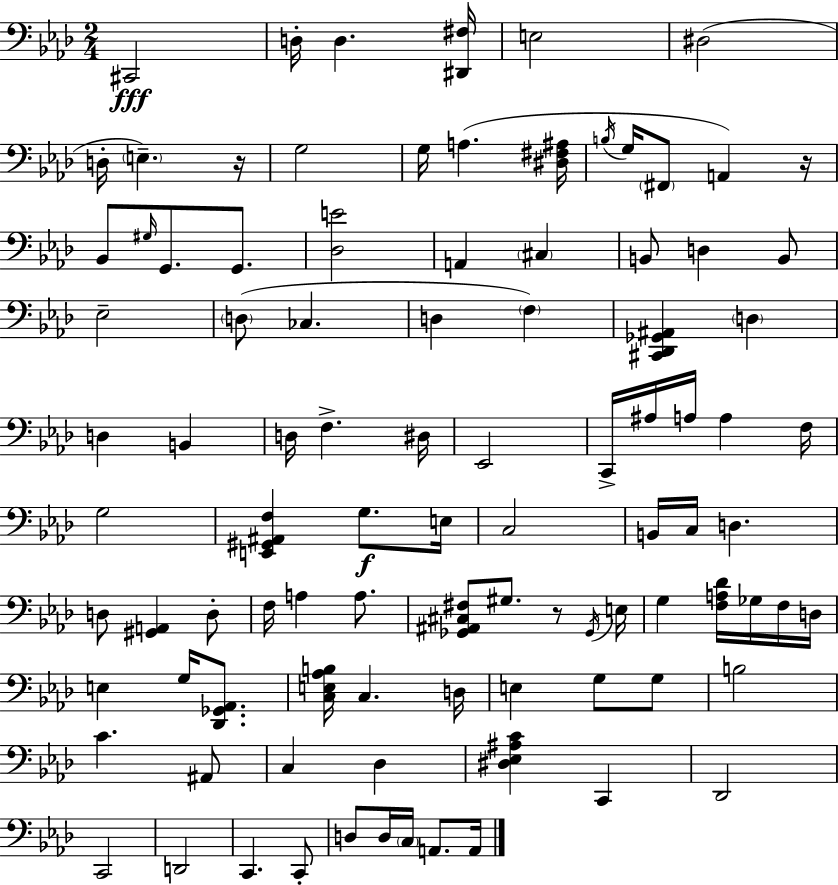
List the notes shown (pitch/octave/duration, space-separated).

C#2/h D3/s D3/q. [D#2,F#3]/s E3/h D#3/h D3/s E3/q. R/s G3/h G3/s A3/q. [D#3,F#3,A#3]/s {B3/s} G3/s F#2/e A2/q R/s Bb2/e {G#3/s} G2/e. G2/e. [Db3,E4]/h A2/q C#3/q B2/e D3/q B2/e Eb3/h D3/e Cb3/q. D3/q F3/q [C#2,Db2,Gb2,A#2]/q D3/q D3/q B2/q D3/s F3/q. D#3/s Eb2/h C2/s A#3/s A3/s A3/q F3/s G3/h [E2,G#2,A#2,F3]/q G3/e. E3/s C3/h B2/s C3/s D3/q. D3/e [G#2,A2]/q D3/e F3/s A3/q A3/e. [Gb2,A#2,C#3,F#3]/e G#3/e. R/e {Gb2/s} E3/s G3/q [F3,A3,Db4]/s Gb3/s F3/s D3/s E3/q G3/s [Db2,Gb2,Ab2]/e. [C3,E3,Ab3,B3]/s C3/q. D3/s E3/q G3/e G3/e B3/h C4/q. A#2/e C3/q Db3/q [D#3,Eb3,A#3,C4]/q C2/q Db2/h C2/h D2/h C2/q. C2/e D3/e D3/s C3/s A2/e. A2/s